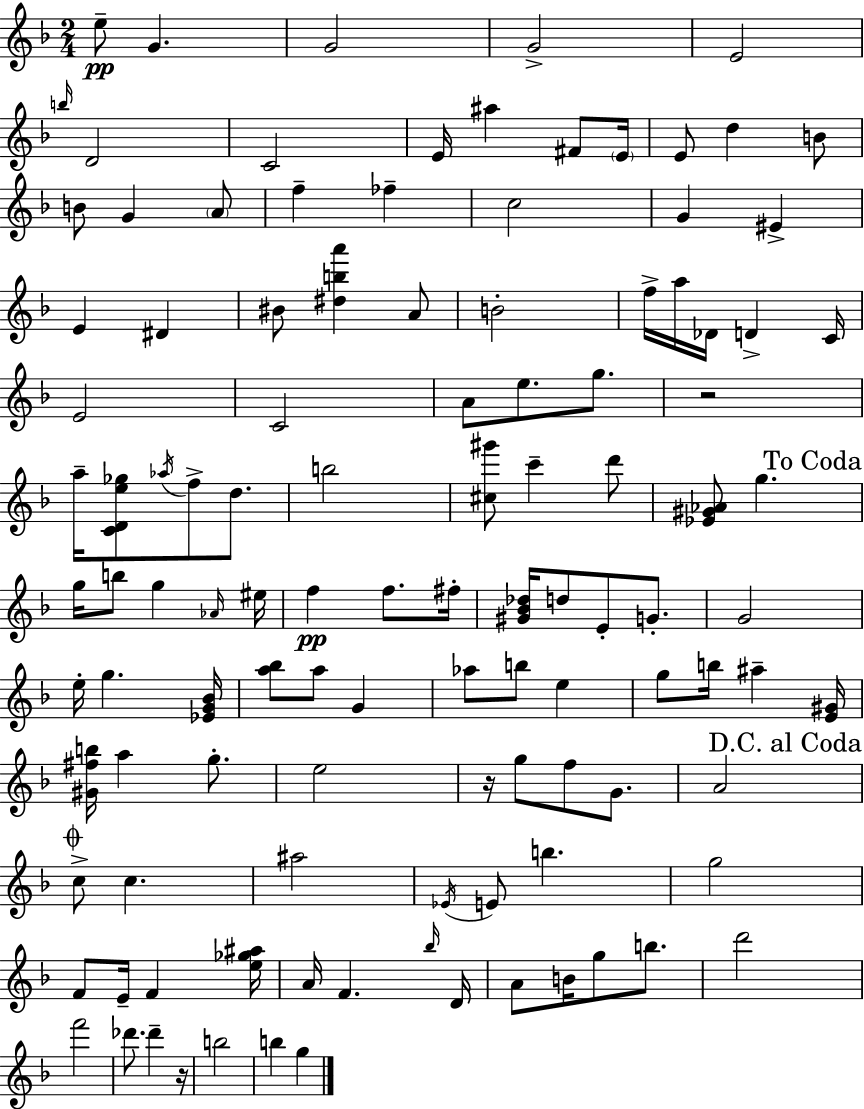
{
  \clef treble
  \numericTimeSignature
  \time 2/4
  \key d \minor
  e''8--\pp g'4. | g'2 | g'2-> | e'2 | \break \grace { b''16 } d'2 | c'2 | e'16 ais''4 fis'8 \parenthesize e'16 | e'8 d''4 b'8 | \break b'8 g'4 \parenthesize a'8 | f''4-- fes''4-- | c''2 | g'4 eis'4-> | \break e'4 dis'4 | bis'8 <dis'' b'' a'''>4 a'8 | b'2-. | f''16-> a''16 des'16 d'4-> c'16 | \break e'2 | c'2 | a'8 e''8. g''8. | r2 | \break a''16-- <c' d' e'' ges''>8 \acciaccatura { aes''16 } f''8-> d''8. | b''2 | <cis'' gis'''>8 c'''4-- d'''8 | <ees' gis' aes'>8 g''4. | \break \once \override Score.RehearsalMark.break-visibility = #begin-of-line-invisible \once \override Score.RehearsalMark.self-alignment-X = #RIGHT \mark "To Coda" g''16 b''8 g''4 \grace { aes'16 } eis''16 | f''4\pp f''8. fis''16-. | <gis' bes' des''>16 d''8 e'8-. g'8.-. | g'2 | \break e''16-. g''4. <ees' g' bes'>16 | <a'' bes''>8 a''8 g'4 | aes''8 b''8 e''4 | g''8 b''16 ais''4-- <e' gis'>16 | \break <gis' fis'' b''>16 a''4 g''8.-. | e''2 | r16 g''8 f''8 g'8. | a'2 | \break \once \override Score.RehearsalMark.break-visibility = #begin-of-line-invisible \once \override Score.RehearsalMark.self-alignment-X = #RIGHT \mark "D.C. al Coda" <>^\markup { \musicglyph "scripts.coda" } c''8-> c''4. | ais''2 | \acciaccatura { ees'16 } e'8 b''4. | g''2 | \break f'8 e'16-- f'4 <e'' ges'' ais''>16 | a'16 f'4. \grace { bes''16 } d'16 | a'8 b'16 g''8 b''8. | d'''2 | \break f'''2 | des'''8. des'''4-- r16 | b''2 | b''4 g''4 | \break \bar "|."
}